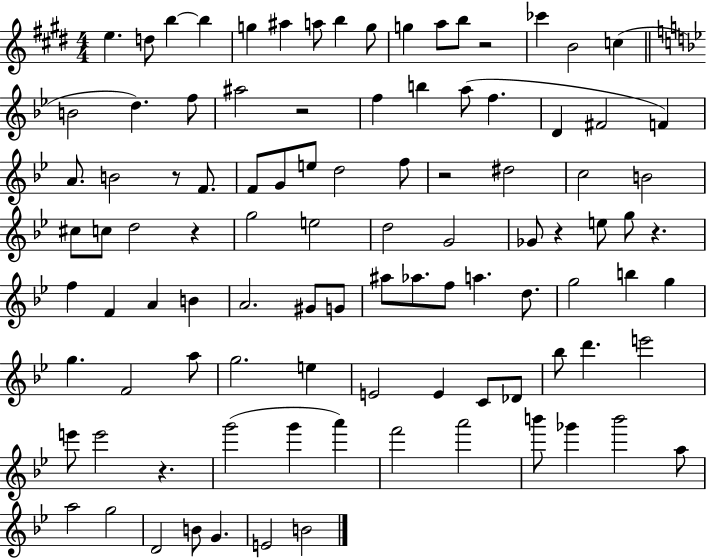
{
  \clef treble
  \numericTimeSignature
  \time 4/4
  \key e \major
  e''4. d''8 b''4~ b''4 | g''4 ais''4 a''8 b''4 g''8 | g''4 a''8 b''8 r2 | ces'''4 b'2 c''4( | \break \bar "||" \break \key g \minor b'2 d''4.) f''8 | ais''2 r2 | f''4 b''4 a''8( f''4. | d'4 fis'2 f'4) | \break a'8. b'2 r8 f'8. | f'8 g'8 e''8 d''2 f''8 | r2 dis''2 | c''2 b'2 | \break cis''8 c''8 d''2 r4 | g''2 e''2 | d''2 g'2 | ges'8 r4 e''8 g''8 r4. | \break f''4 f'4 a'4 b'4 | a'2. gis'8 g'8 | ais''8 aes''8. f''8 a''4. d''8. | g''2 b''4 g''4 | \break g''4. f'2 a''8 | g''2. e''4 | e'2 e'4 c'8 des'8 | bes''8 d'''4. e'''2 | \break e'''8 e'''2 r4. | g'''2( g'''4 a'''4) | f'''2 a'''2 | b'''8 ges'''4 b'''2 a''8 | \break a''2 g''2 | d'2 b'8 g'4. | e'2 b'2 | \bar "|."
}